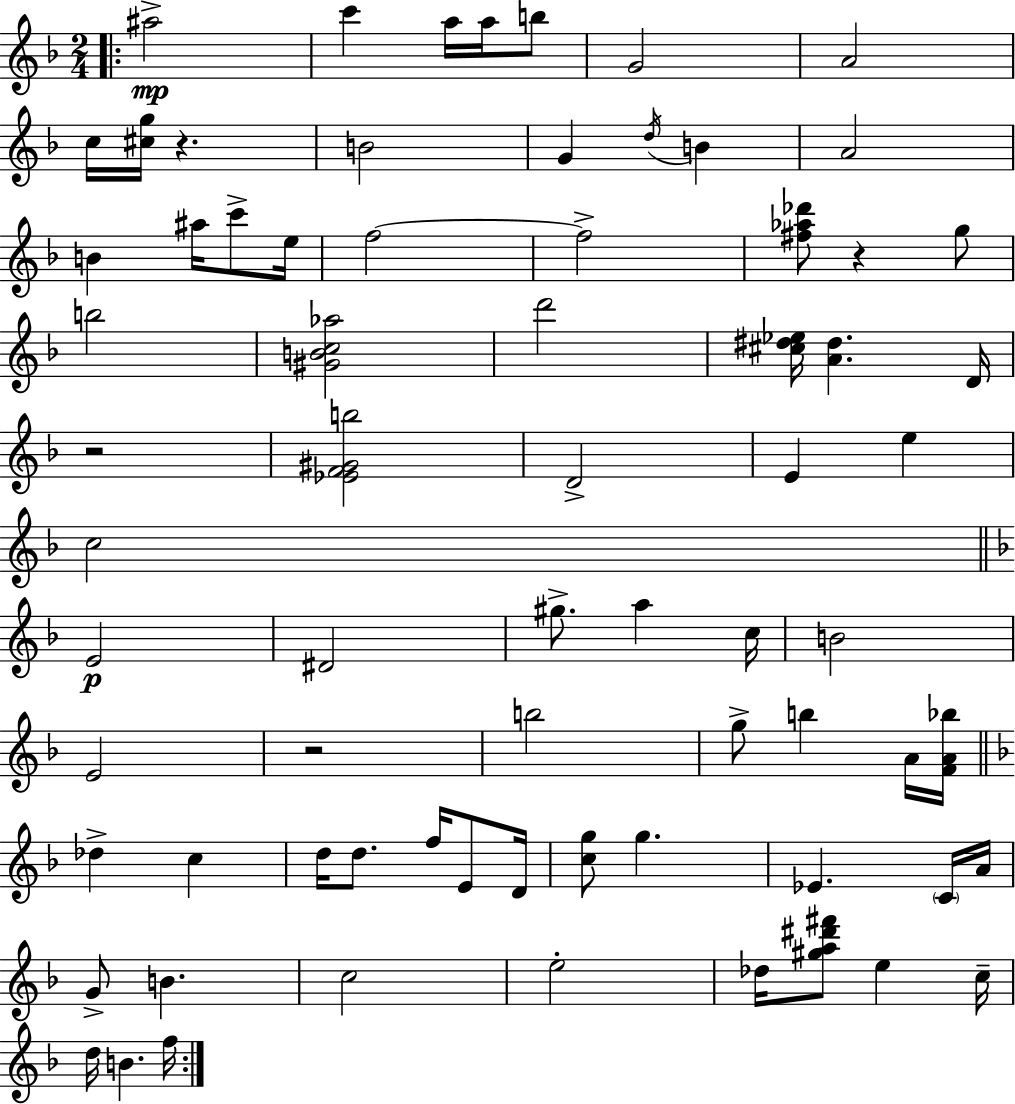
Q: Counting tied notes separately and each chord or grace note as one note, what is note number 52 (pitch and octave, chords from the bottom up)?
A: D4